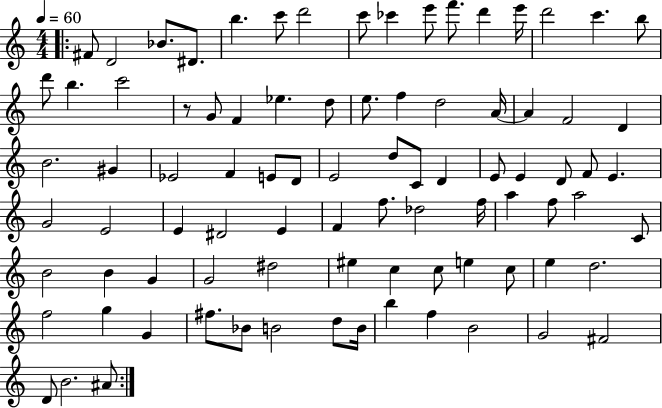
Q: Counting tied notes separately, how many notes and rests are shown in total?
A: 87